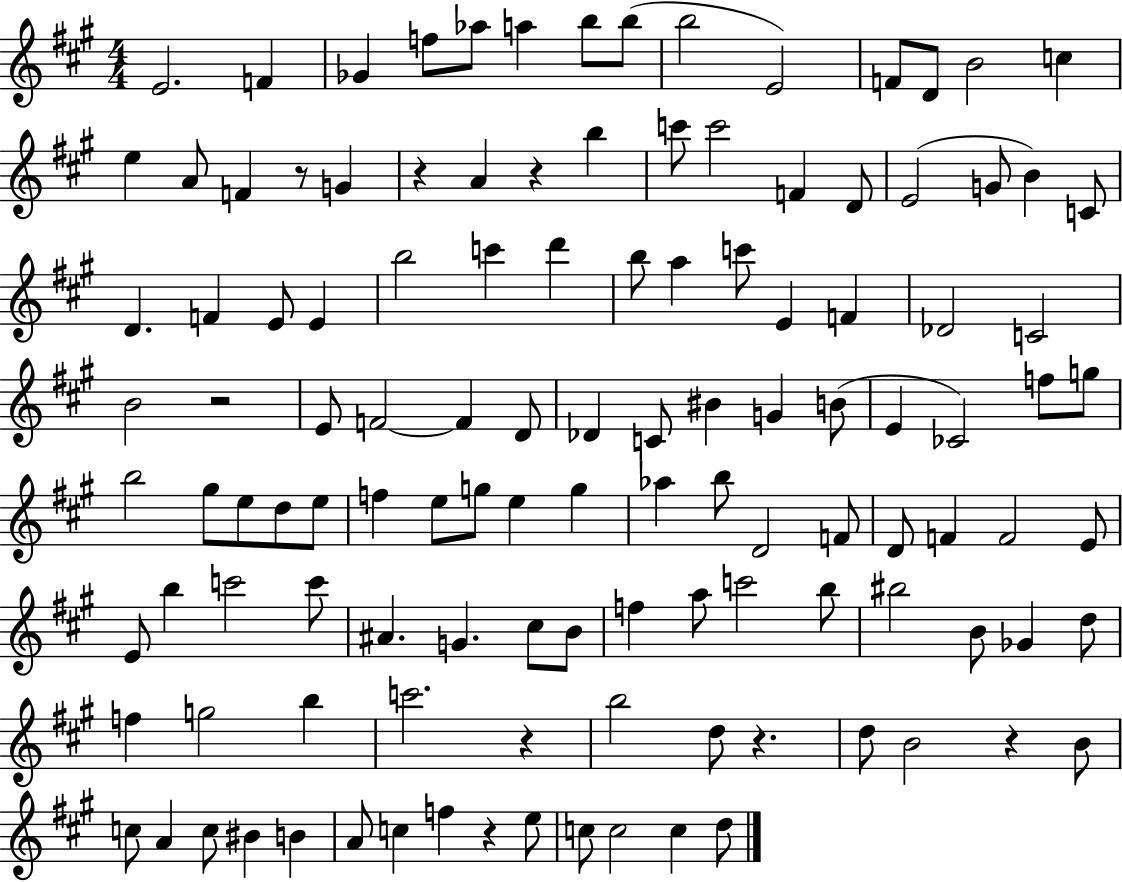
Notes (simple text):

E4/h. F4/q Gb4/q F5/e Ab5/e A5/q B5/e B5/e B5/h E4/h F4/e D4/e B4/h C5/q E5/q A4/e F4/q R/e G4/q R/q A4/q R/q B5/q C6/e C6/h F4/q D4/e E4/h G4/e B4/q C4/e D4/q. F4/q E4/e E4/q B5/h C6/q D6/q B5/e A5/q C6/e E4/q F4/q Db4/h C4/h B4/h R/h E4/e F4/h F4/q D4/e Db4/q C4/e B#4/q G4/q B4/e E4/q Cb4/h F5/e G5/e B5/h G#5/e E5/e D5/e E5/e F5/q E5/e G5/e E5/q G5/q Ab5/q B5/e D4/h F4/e D4/e F4/q F4/h E4/e E4/e B5/q C6/h C6/e A#4/q. G4/q. C#5/e B4/e F5/q A5/e C6/h B5/e B#5/h B4/e Gb4/q D5/e F5/q G5/h B5/q C6/h. R/q B5/h D5/e R/q. D5/e B4/h R/q B4/e C5/e A4/q C5/e B#4/q B4/q A4/e C5/q F5/q R/q E5/e C5/e C5/h C5/q D5/e